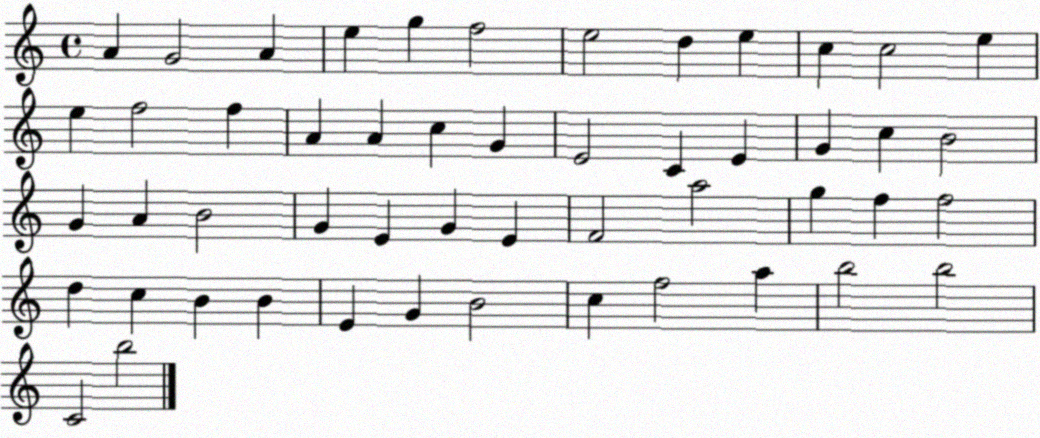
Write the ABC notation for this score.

X:1
T:
M:C
L:1/8
K:C
A2 G4 A2 | e2 g2 f4 | e4 d2 e2 | c2 c4 e2 |
e2 f4 f2 | A2 A2 c2 G2 | E4 C2 E2 | G2 c2 B4 |
G2 A2 B4 | G2 E2 G2 E2 | F4 a4 | g2 f2 f4 |
d2 c2 B2 B2 | E2 G2 B4 | c2 f4 a2 | b4 b4 |
C4 b4 |]